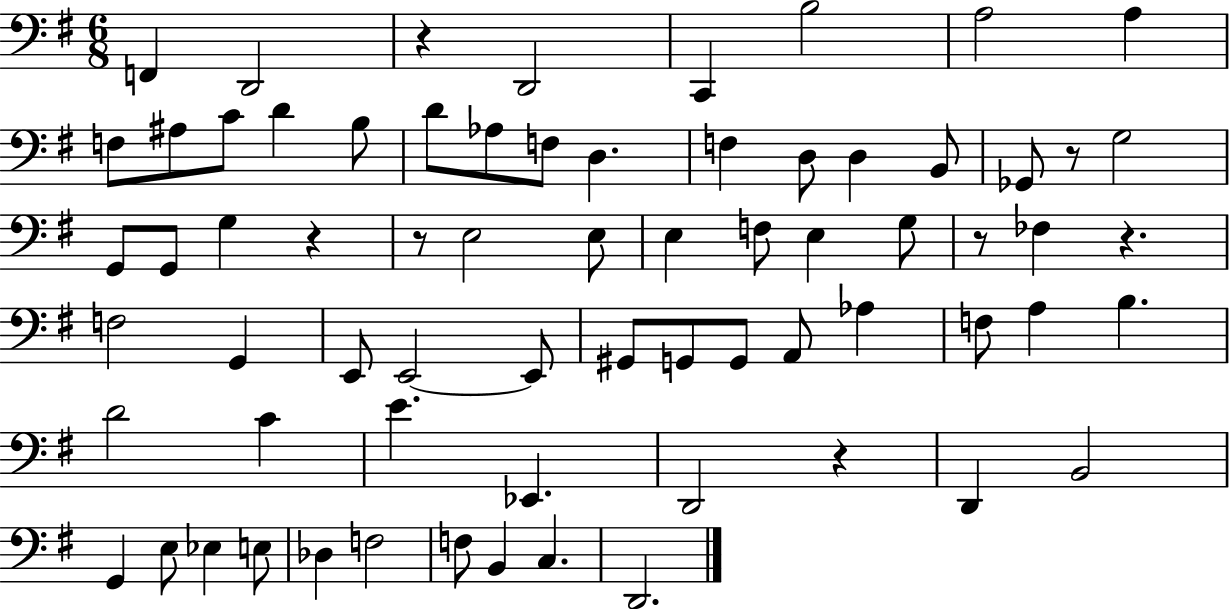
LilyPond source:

{
  \clef bass
  \numericTimeSignature
  \time 6/8
  \key g \major
  f,4 d,2 | r4 d,2 | c,4 b2 | a2 a4 | \break f8 ais8 c'8 d'4 b8 | d'8 aes8 f8 d4. | f4 d8 d4 b,8 | ges,8 r8 g2 | \break g,8 g,8 g4 r4 | r8 e2 e8 | e4 f8 e4 g8 | r8 fes4 r4. | \break f2 g,4 | e,8 e,2~ e,8 | gis,8 g,8 g,8 a,8 aes4 | f8 a4 b4. | \break d'2 c'4 | e'4. ees,4. | d,2 r4 | d,4 b,2 | \break g,4 e8 ees4 e8 | des4 f2 | f8 b,4 c4. | d,2. | \break \bar "|."
}